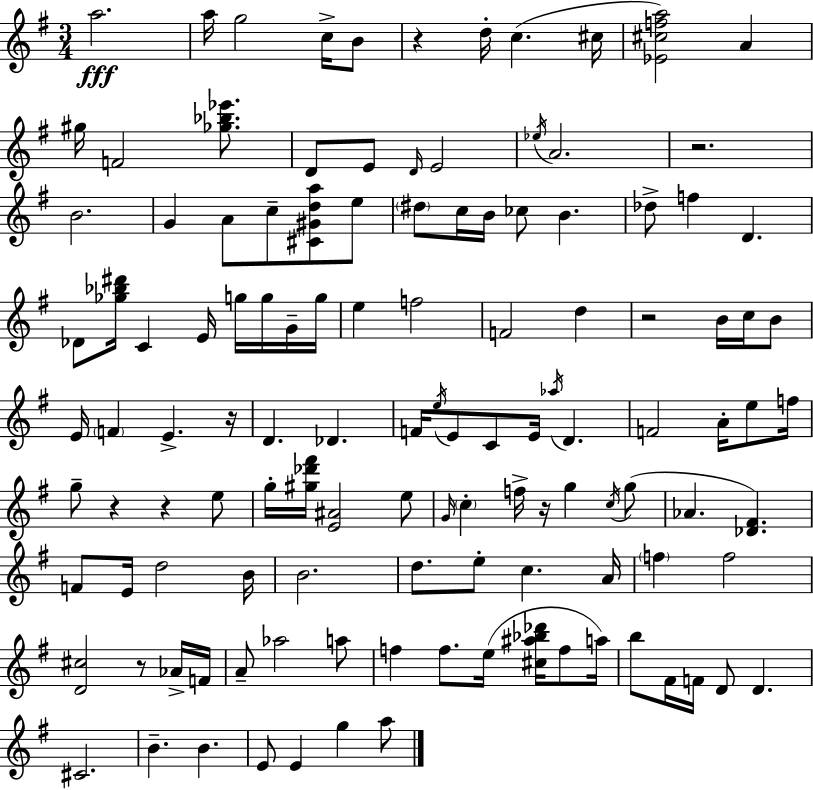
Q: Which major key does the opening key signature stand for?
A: G major